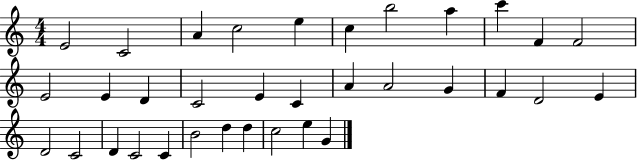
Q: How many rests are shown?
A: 0